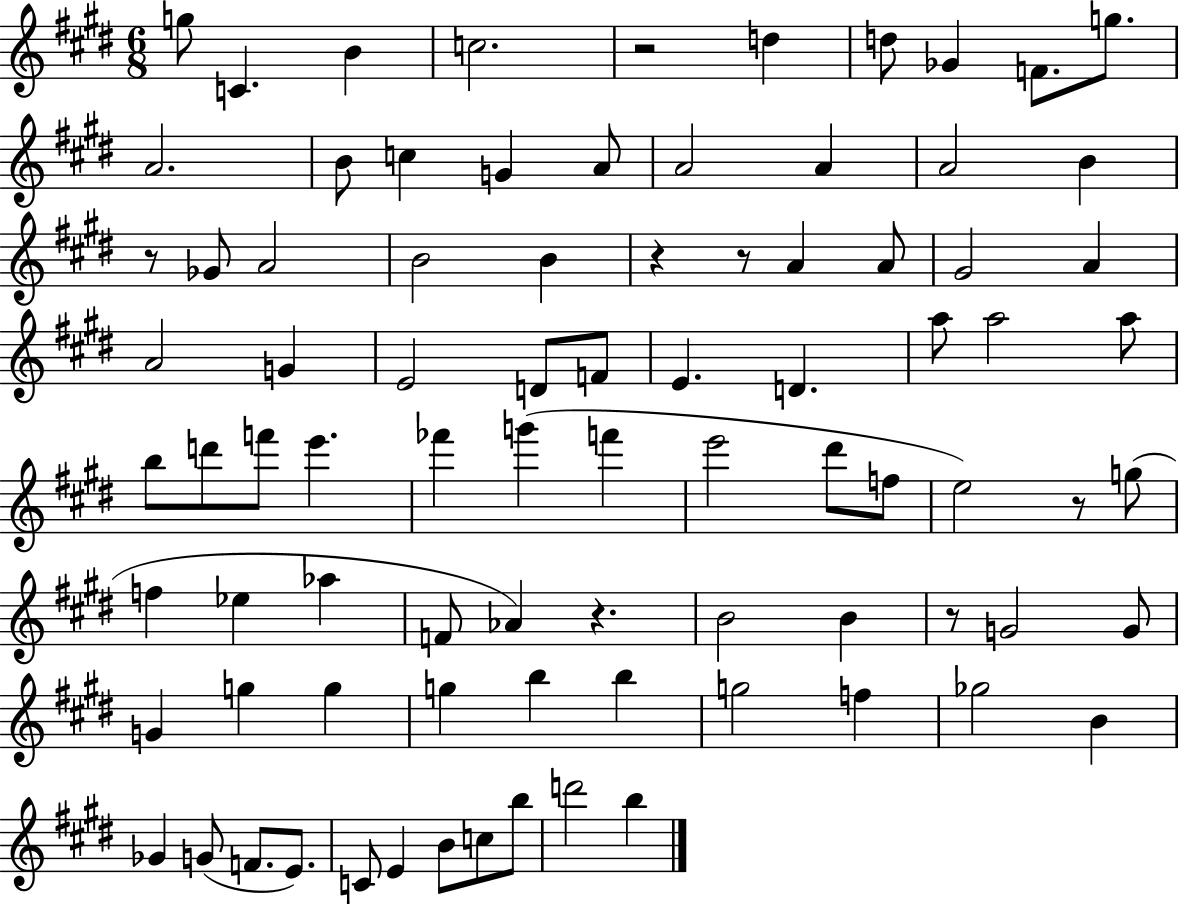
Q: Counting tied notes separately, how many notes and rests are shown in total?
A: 85